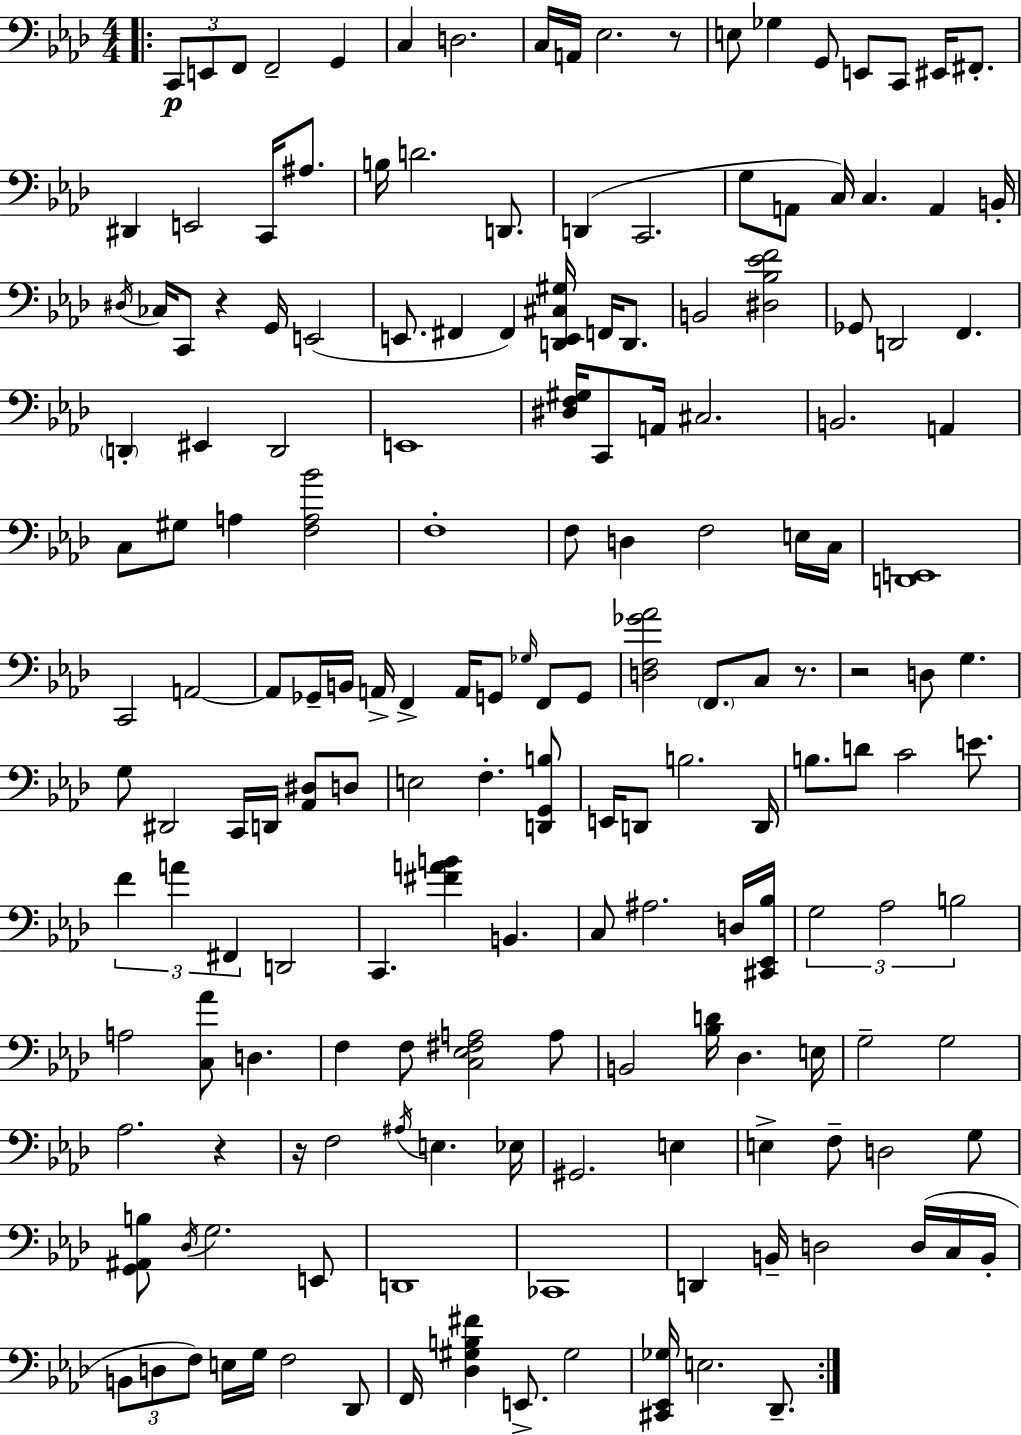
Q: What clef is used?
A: bass